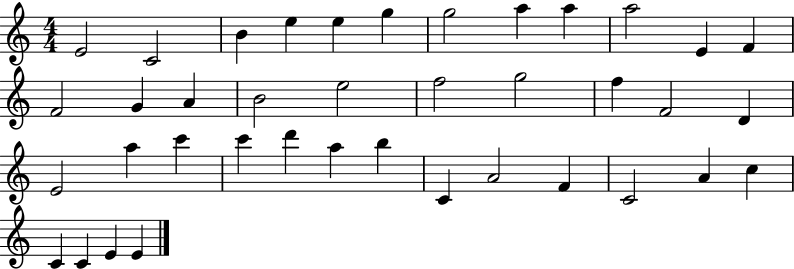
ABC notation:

X:1
T:
M:4/4
L:1/8
K:C
E4 C4 | B2 e2 e2 g2 | g4 a2 a2 | a4 E2 F2 |
F4 G2 A2 | B4 e4 | f4 g4 | f2 F4 D2 |
E4 a2 c'2 | c'2 d'2 a2 b2 | C2 A4 F2 | C4 A2 c2 |
C2 C2 E2 E2 |]